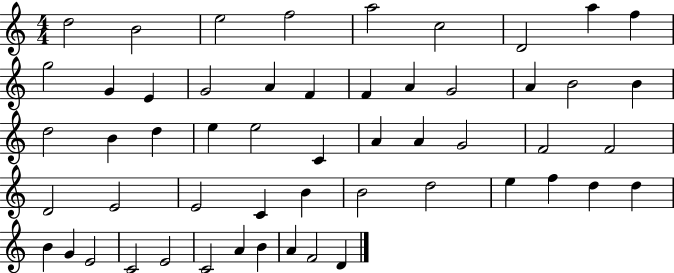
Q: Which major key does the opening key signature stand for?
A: C major